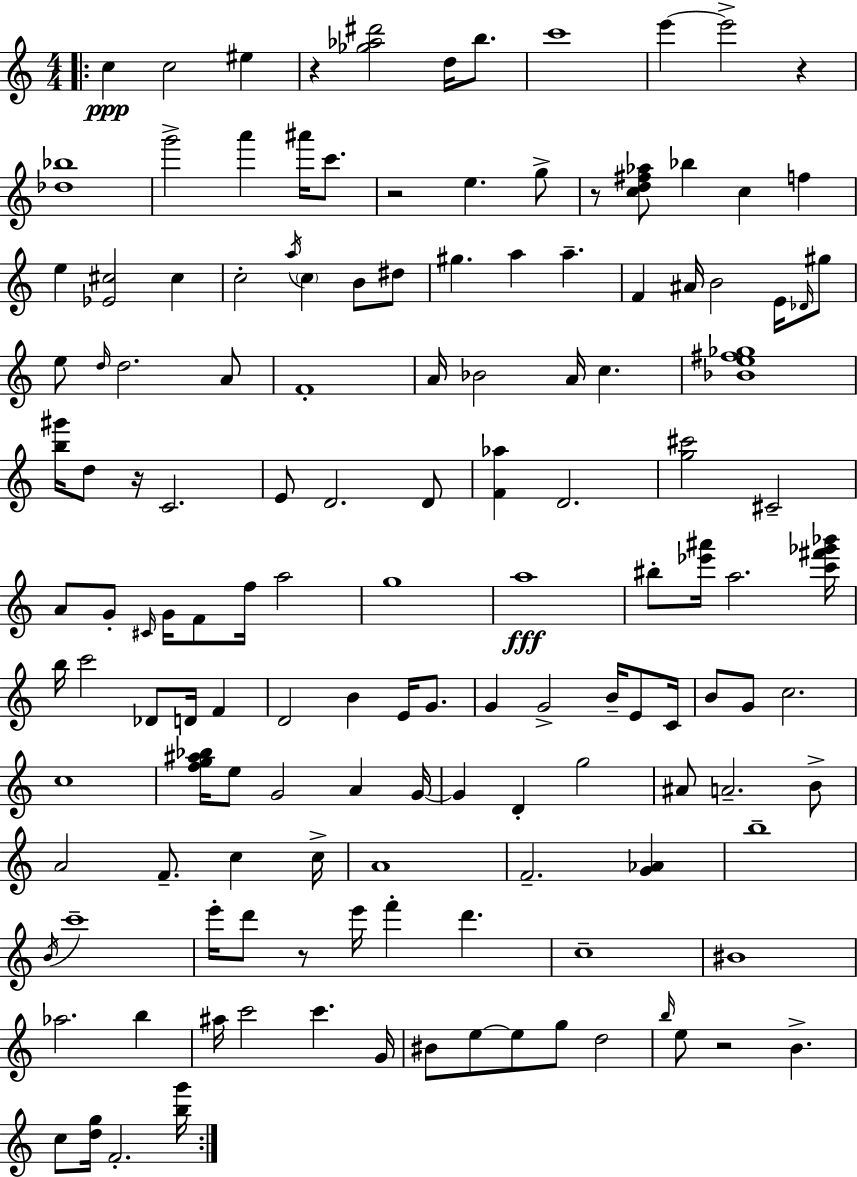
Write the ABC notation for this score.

X:1
T:
M:4/4
L:1/8
K:Am
|: !ppp!c2 c4 ^e2 | z2 [_g_a^d']4 =d/2 b3/2 | c'8 | e'2- !accent!e'4 z2 |
[_d_b]8 | !accent!g'4 a'2 ^a'/2 c'3/2 | z4 e3 !accent!g | z [cd^f_a] _b2 c2 =f2 |
e2 [_E^c]4 ^c2 | .c4 {/a/2} c2 B ^d | ^g3 a2 !tenuto!a3 | F2 ^A/2 B4 E/2 {_D/2} ^g |
e {d/2} d6 A | .F8 | A/2 _B4 A/2 c3 | [_Be^f_g]8 |
[b^g']/2 d z/2 C6 | E D6 D | [F_a]2 D6 | [g^c']4 !tenuto!^C4 |
A .G {^C/2} G/2 F f/2 a4 | g8 | !fff!a8 | .^b [_e'^a']/2 =a6 [c'^f'_g'_b']/2 |
b/2 c'4 _D =D/2 F2 | D4 B2 E/2 G3/2 | G2 !accent!G4 !tenuto!B/2 E C/2 | B G c6 |
c8 | [fg^a_b]/2 e G4 =A2 G/2- | G2 .D2 g4 | ^A !tenuto!=A6 !accent!B |
A4 !tenuto!F3/2 c2 !accent!c/2 | A8 | !tenuto!F6 [G_A]2 | !tenuto!b8 |
{/B/2} !tenuto!c'8 | .e'/2 d' z e'/2 .f'2 d'3 | !tenuto!c8 | ^B8 |
_a6 b2 | ^a/2 c'4 c'3 G/2 | ^B e- e g d4 | {b/2} e z4 !accent!B3 |
c [dg]/2 .F6 [bg']/2 :|